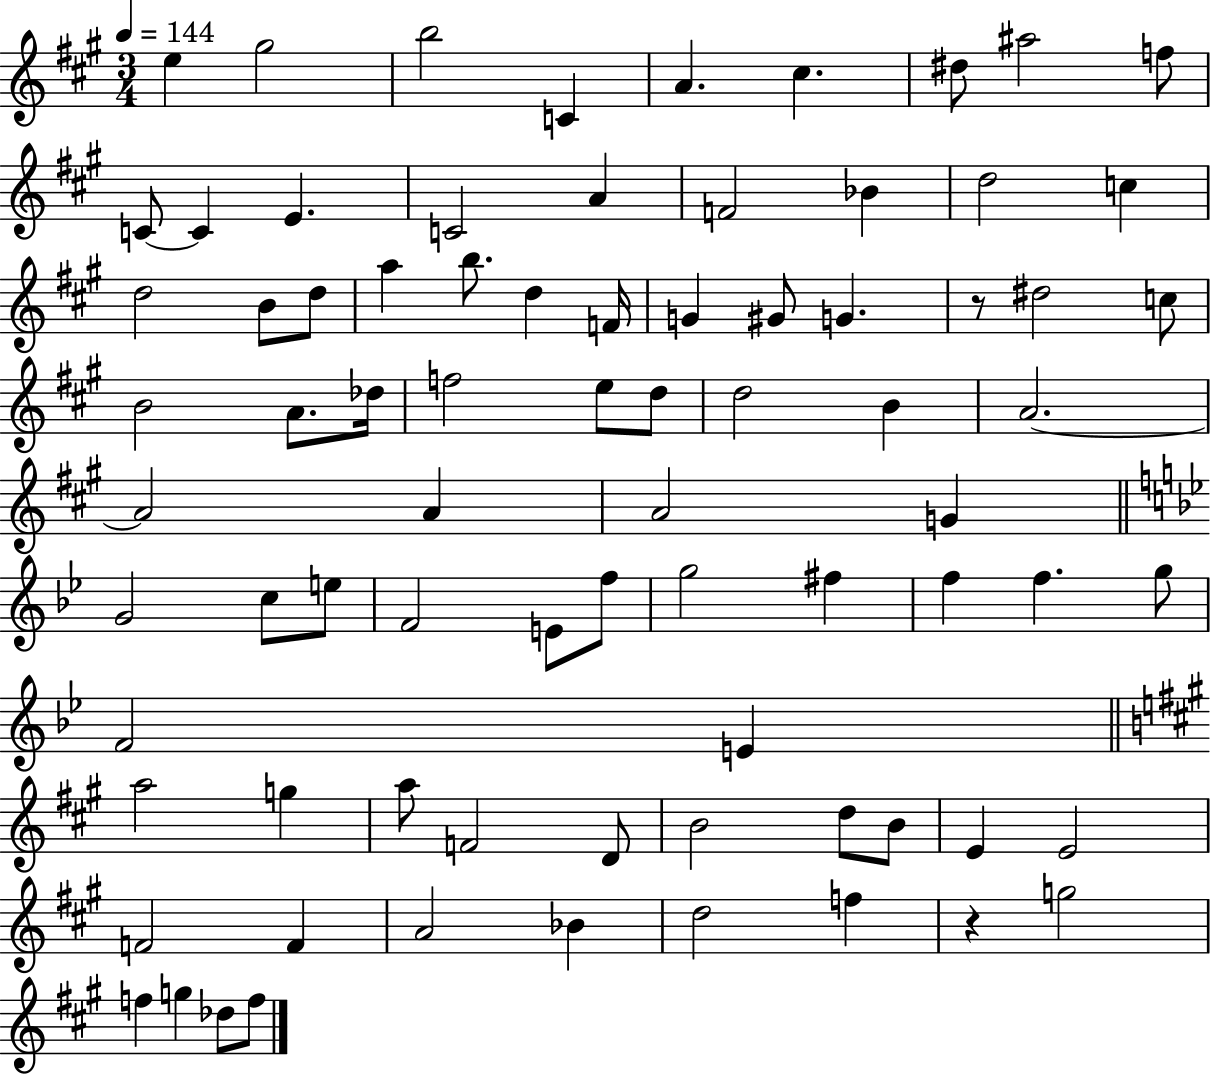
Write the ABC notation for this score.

X:1
T:
M:3/4
L:1/8
Q:1/4=144
K:A
e2 g4 | b4 =C2 | A3 c3 | ^d ^a4 =f |
=C- =C2 E3 | =C4 A2 | =F4 _B2 | d4 =c2 |
d4 B d | a2 b3/2 d2 =F/2 | =G2 ^G =G3 | z ^d4 =c |
B4 A3/2 _d/2 | =f4 e d | d4 B2 | A6- |
A4 A2 | A4 =G2 ||
K:Gm
G4 c =e | F4 =E f | g4 ^f2 | f2 f3 g |
F4 =E2 ||
K:A
a4 =g2 | a =F4 D | B4 d B | E2 E4 |
=F4 =F2 | A4 _B2 | d4 =f2 | z2 =g4 |
=f2 =g2 _d =f |]